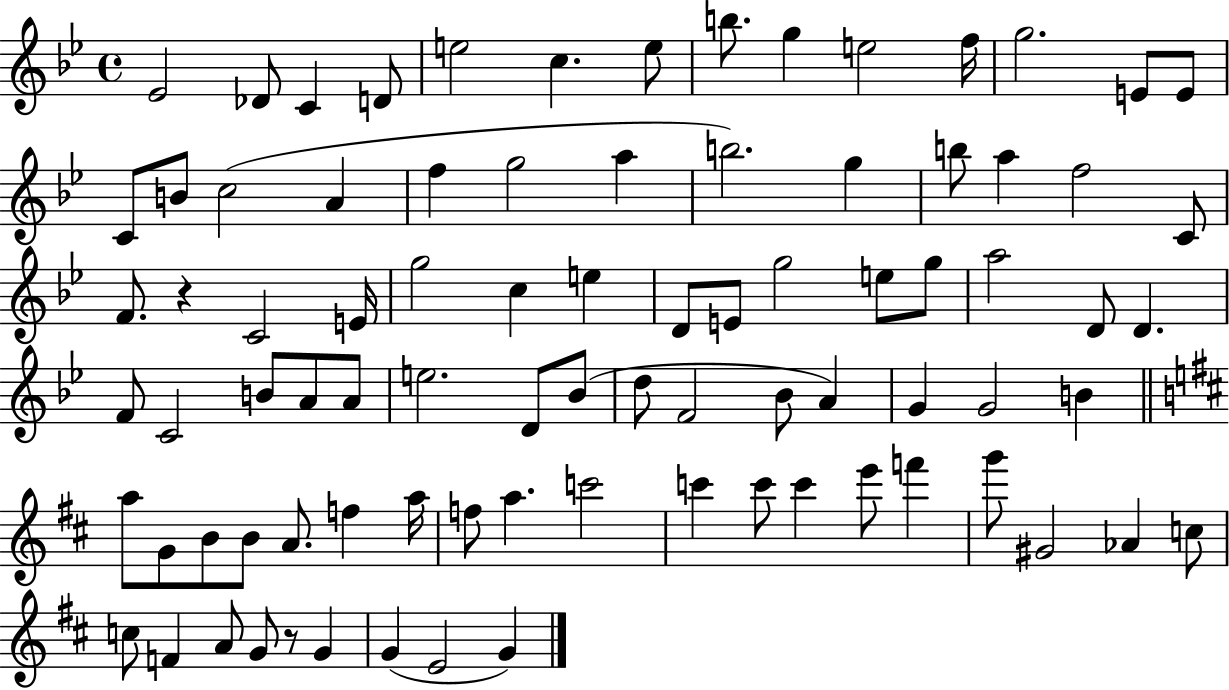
X:1
T:
M:C
L:1/8
K:Bb
E4 _D C2 =D | =e4 c3 =e | =b3/2 g2 =e4 f/2 | g6 =E =E |
C =B (c4 A2 | f2 g4 a2 | =b6) g2 | =b a2 f4 C |
F3/2 z2 C4 =E/2 | g4 c2 =e2 | D =E g4 =e g | a4 D D3 |
F C4 =B A A | =e6 D (B | d F4 B A2) | G2 G4 =B2 ||
K:D
a G B B A3/2 =f2 a/2 | =f a3 =c'4 | =c'2 =c' =c'2 e' =f'2 | g' ^G4 _A2 =c |
=c =F2 A G z G2 | (G2 E4 G2) |]